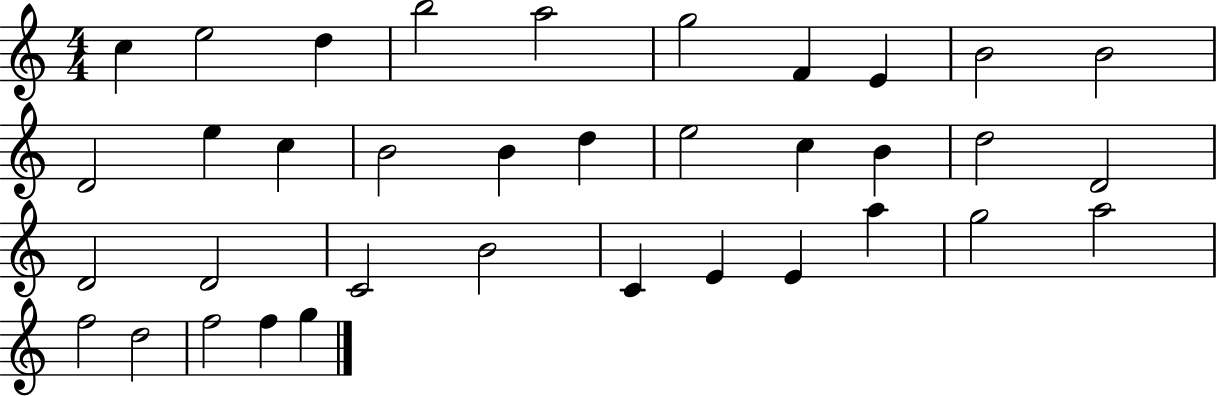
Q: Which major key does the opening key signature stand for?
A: C major